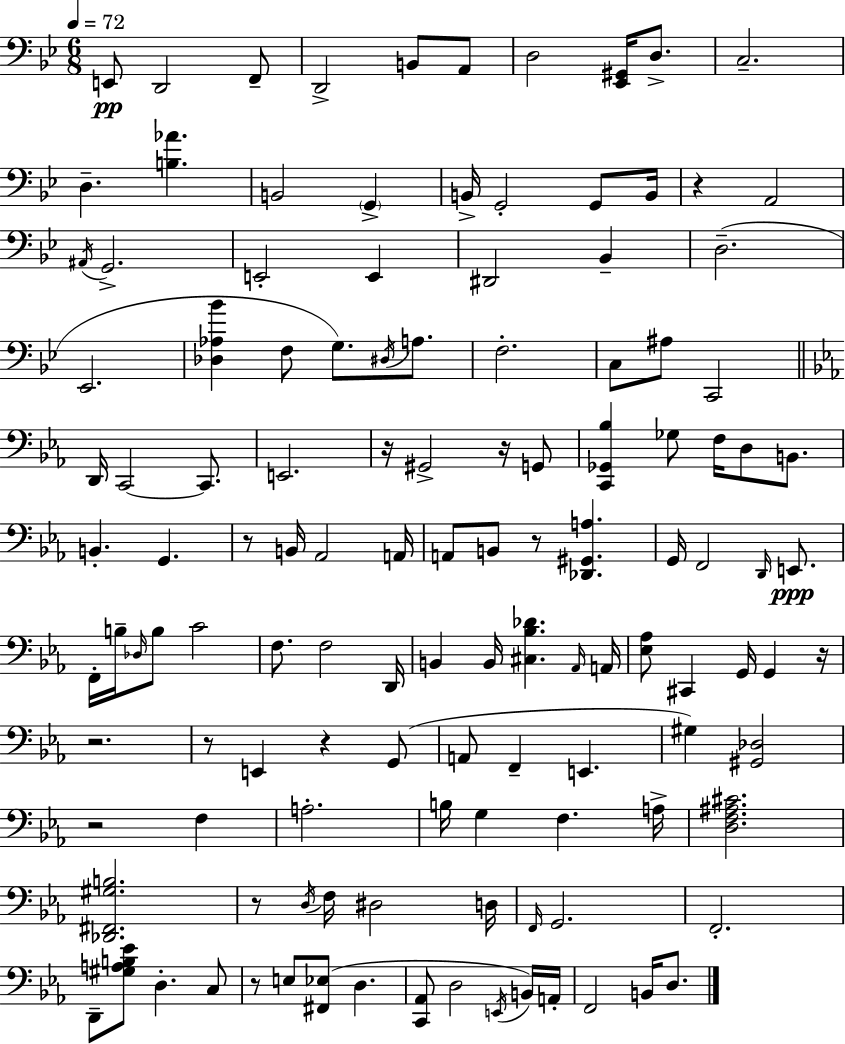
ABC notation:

X:1
T:
M:6/8
L:1/8
Q:1/4=72
K:Gm clef=bass
!pp!=E,, D,,4 !tenuto!F,, | !accent!D,,4 =B,, A,, | D,4 [E,,^G,,]/2 !accent!D,3/2 | !tenuto!C,6 |
!tenuto!D,3 [=B,_A]3 | =B,,4 !accent!G,,2 | !accent!=B,,/2 .G,,4 G,, =B,,/2 | z2 A,,4 |
{/^A,,/2} !accent!G,,6 | .=E,,4 =E,,2 | ^D,,4 !tenuto!B,,2 | (!tenuto!D,6 |
E,,6 | [_D,_A,B]2 F, G,3/2) {/^D,/2} =A,3/2 | .F,6 | C, ^A, C,,4 ||
K:Eb clef=bass
D,,/2 C,,4- C,,3/2 | =E,,6 | z/2 !accent!^G,,4 z/2 =G,, | [C,,_G,,B,]2 _G, F,/2 D, =B,,3/2 |
.=B,,3 G,,3 | z =B,,/2 A,,4 =A,,/2 | =A,, =B,, z [_D,,^G,,=A,]3 | G,,/2 F,,4 {D,,/2} !ppp!=E,,3/2 |
.F,,/2 !tenuto!=B,/2 {_D,/2} =B, C4 | F,3/2 F,4 D,,/2 | =B,,2 =B,,/2 [^C,_B,_D]3 {A,,/2} =A,,/2 | [E,A,] ^C,,2 G,,/2 G,,2 z/2 |
z6 | z =E,,2 z2 (G,, | =A,, !tenuto!F,,2 =E,,3 | ^G,2) [^G,,_D,]4 |
z4 F,2 | .=A,6 | =B,/2 G,2 F,3 !accent!=A,/2 | [D,F,^A,^C]6 |
[_D,,^F,,^G,=B,]6 | z {/D,/2} F,/2 ^D,4 =D,/2 | {F,,/2} G,,6 | .F,,6 |
!tenuto!D,, [^G,=A,=B,E] .D,3 C, | z =E, ([^F,,_E,] D,3 | [C,,A,,] D,4 {/=E,,/2} =B,,/2) .=A,,/2 | F,,4 =B,,/2 D,3/2 |]